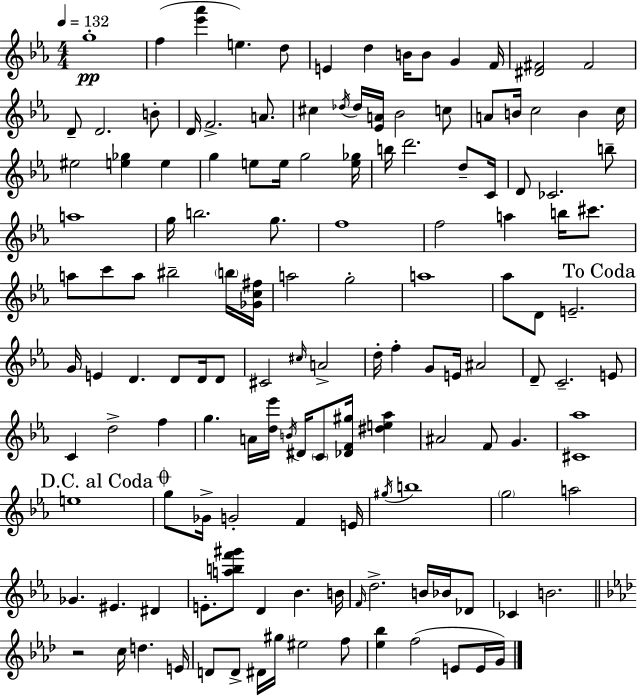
G5/w F5/q [Eb6,Ab6]/q E5/q. D5/e E4/q D5/q B4/s B4/e G4/q F4/s [D#4,F#4]/h F#4/h D4/e D4/h. B4/e D4/s F4/h. A4/e. C#5/q {Db5/s} Db5/s [Eb4,A4]/s Bb4/h C5/e A4/e B4/s C5/h B4/q C5/s E#5/h [E5,Gb5]/q E5/q G5/q E5/e E5/s G5/h [E5,Gb5]/s B5/s D6/h. D5/e C4/s D4/e Cb4/h. B5/e A5/w G5/s B5/h. G5/e. F5/w F5/h A5/q B5/s C#6/e. A5/e C6/e A5/e B#5/h B5/s [Gb4,C5,F#5]/s A5/h G5/h A5/w Ab5/e D4/e E4/h. G4/s E4/q D4/q. D4/e D4/s D4/e C#4/h {C#5/s} A4/h D5/s F5/q G4/e E4/s A#4/h D4/e C4/h. E4/e C4/q D5/h F5/q G5/q. A4/s [D5,Eb6]/s {B4/s} D#4/s C4/e [Db4,F4,G#5]/s [D#5,E5,Ab5]/q A#4/h F4/e G4/q. [C#4,Ab5]/w E5/w G5/e Gb4/s G4/h F4/q E4/s {G#5/s} B5/w G5/h A5/h Gb4/q. E#4/q. D#4/q E4/e. [A5,B5,F6,G#6]/e D4/q Bb4/q. B4/s {F4/s} D5/h. B4/s Bb4/s Db4/e Cb4/q B4/h. R/h C5/s D5/q. E4/s D4/e D4/e D#4/s G#5/s E#5/h F5/e [Eb5,Bb5]/q F5/h E4/e E4/s G4/s